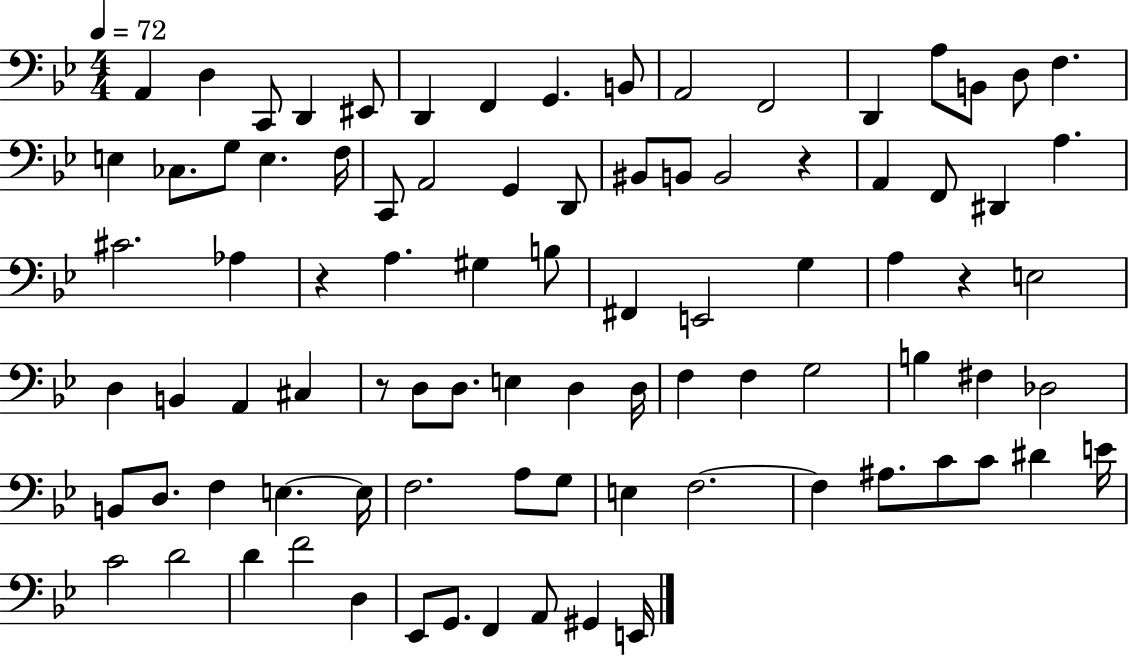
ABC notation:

X:1
T:
M:4/4
L:1/8
Q:1/4=72
K:Bb clef=bass
A,,2 D,2 C,, D,,2 ^E,, | D,,2 F,,2 G,,3 =B,, | A,,4 F,,4 | D,,2 A, =B,, D, F,3 |
=E,2 _C,3/2 G, =E,3 F,/2 | C,, A,,4 G,,2 D,, | ^B,, =B,, =B,,4 z2 | A,,2 F,, ^D,,2 A,3 |
^C6 _A,2 | z2 A,3 ^G,2 =B, | ^F,,2 =E,,4 G,2 | A,2 z2 =E,4 |
D,2 =B,,2 A,,2 ^C,2 | z D, D,3/2 =E,2 D,2 D,/2 | F,2 F,2 G,4 | =B,2 ^F,2 _D,4 |
=B,, D,3/2 F,2 =E,3- =E,/2 | F,6 A, G, | =E,2 F,6- | F,2 ^A,3/2 C C ^D2 =E/2 |
C4 D4 | D2 F4 D,2 | E,, G,,3/2 F,,2 A,, ^G,,2 =E,,/2 |]